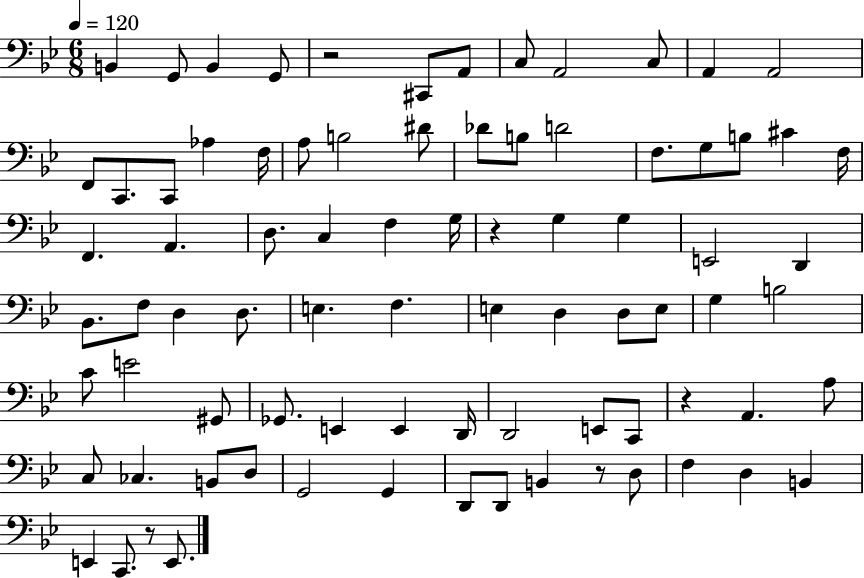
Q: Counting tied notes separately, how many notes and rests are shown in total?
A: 82